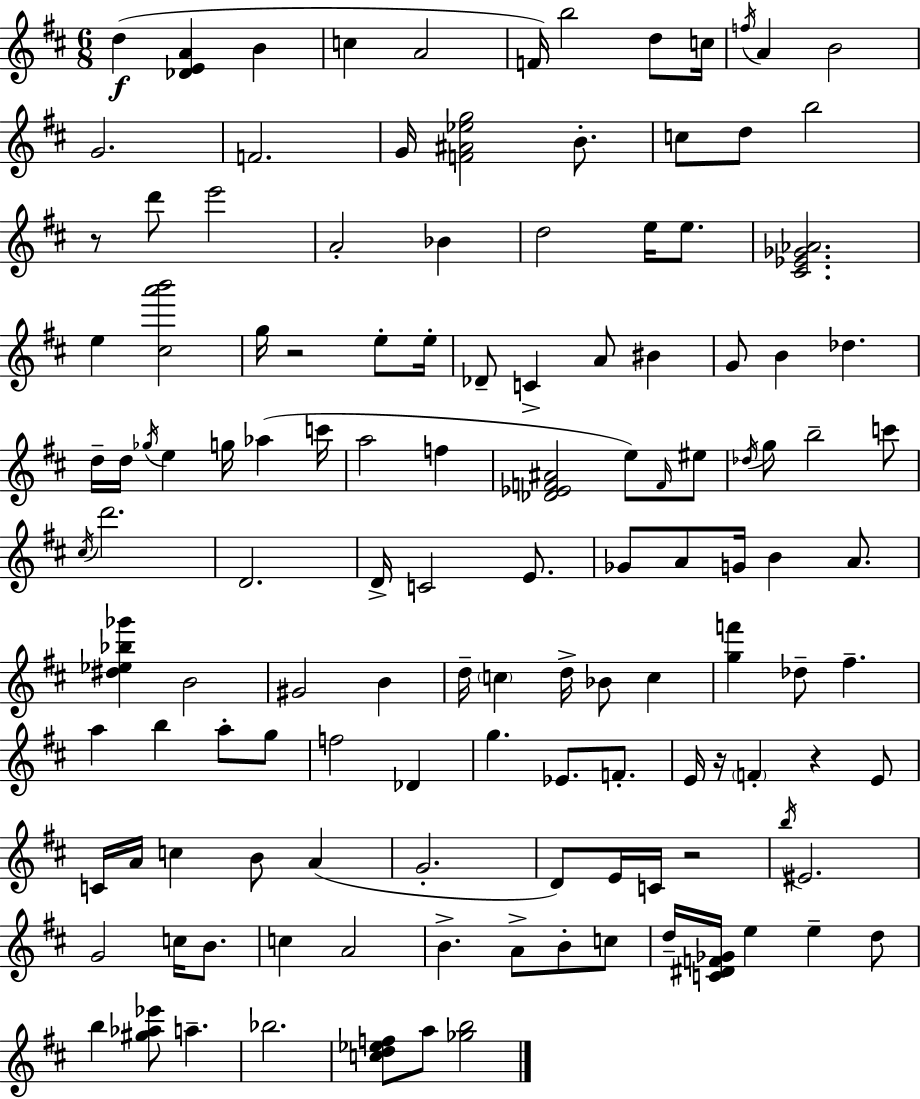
D5/q [Db4,E4,A4]/q B4/q C5/q A4/h F4/s B5/h D5/e C5/s {F5/s} A4/q B4/h G4/h. F4/h. G4/s [F4,A#4,Eb5,G5]/h B4/e. C5/e D5/e B5/h R/e D6/e E6/h A4/h Bb4/q D5/h E5/s E5/e. [C#4,Eb4,Gb4,Ab4]/h. E5/q [C#5,A6,B6]/h G5/s R/h E5/e E5/s Db4/e C4/q A4/e B#4/q G4/e B4/q Db5/q. D5/s D5/s {Gb5/s} E5/q G5/s Ab5/q C6/s A5/h F5/q [Db4,Eb4,F4,A#4]/h E5/e {F4/s} E#5/e {Db5/s} G5/e B5/h C6/e {C#5/s} D6/h. D4/h. D4/s C4/h E4/e. Gb4/e A4/e G4/s B4/q A4/e. [D#5,Eb5,Bb5,Gb6]/q B4/h G#4/h B4/q D5/s C5/q D5/s Bb4/e C5/q [G5,F6]/q Db5/e F#5/q. A5/q B5/q A5/e G5/e F5/h Db4/q G5/q. Eb4/e. F4/e. E4/s R/s F4/q R/q E4/e C4/s A4/s C5/q B4/e A4/q G4/h. D4/e E4/s C4/s R/h {B5/s} E#4/h. G4/h C5/s B4/e. C5/q A4/h B4/q. A4/e B4/e C5/e D5/s [C4,D#4,F4,Gb4]/s E5/q E5/q D5/e B5/q [G#5,Ab5,Eb6]/e A5/q. Bb5/h. [C5,D5,Eb5,F5]/e A5/e [Gb5,B5]/h